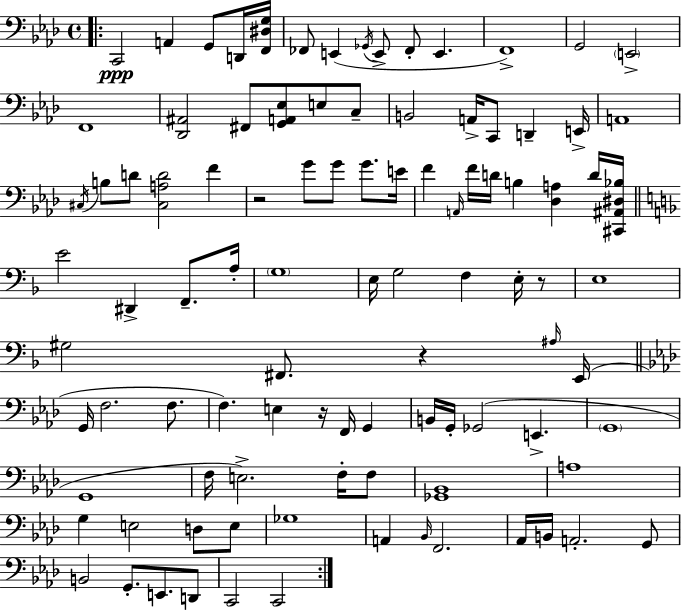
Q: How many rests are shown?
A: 4